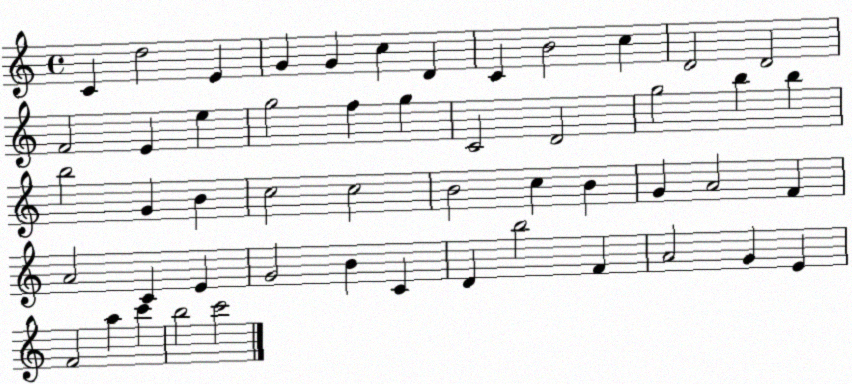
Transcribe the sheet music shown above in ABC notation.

X:1
T:
M:C
L:1/8
K:C
C2 d4 E2 | G2 G2 c2 D2 | C2 B4 c2 | D4 D4 |
F4 E2 e2 | g4 f2 g2 | C4 D4 | g4 b2 b2 |
b4 G2 B2 | c4 c4 | B4 c2 B2 | G2 A4 F2 |
A4 C2 E2 | G4 B2 C2 | D2 b4 F2 | A4 G2 E2 |
F4 a2 c'2 | b4 c'4 |]